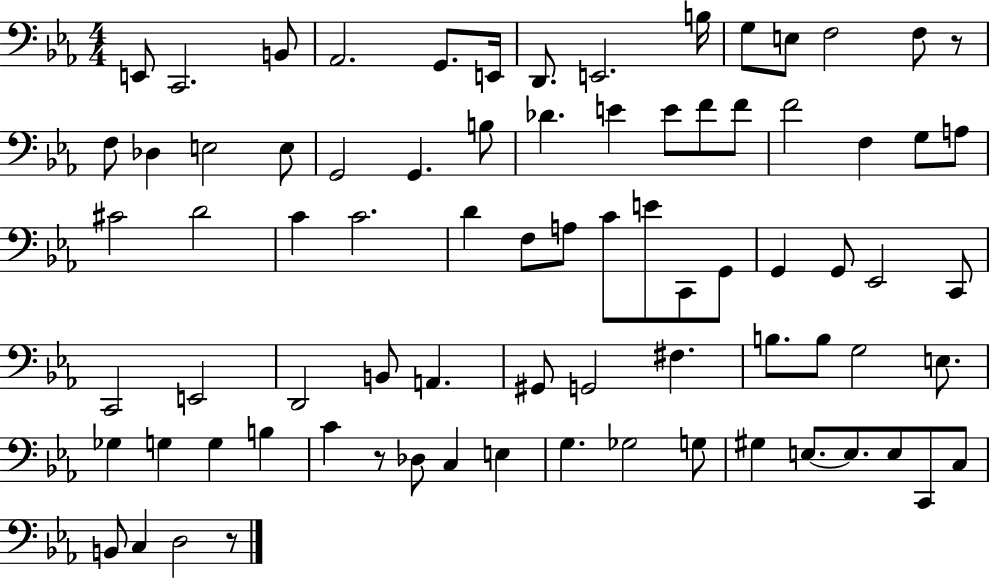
{
  \clef bass
  \numericTimeSignature
  \time 4/4
  \key ees \major
  e,8 c,2. b,8 | aes,2. g,8. e,16 | d,8. e,2. b16 | g8 e8 f2 f8 r8 | \break f8 des4 e2 e8 | g,2 g,4. b8 | des'4. e'4 e'8 f'8 f'8 | f'2 f4 g8 a8 | \break cis'2 d'2 | c'4 c'2. | d'4 f8 a8 c'8 e'8 c,8 g,8 | g,4 g,8 ees,2 c,8 | \break c,2 e,2 | d,2 b,8 a,4. | gis,8 g,2 fis4. | b8. b8 g2 e8. | \break ges4 g4 g4 b4 | c'4 r8 des8 c4 e4 | g4. ges2 g8 | gis4 e8.~ e8. e8 c,8 c8 | \break b,8 c4 d2 r8 | \bar "|."
}